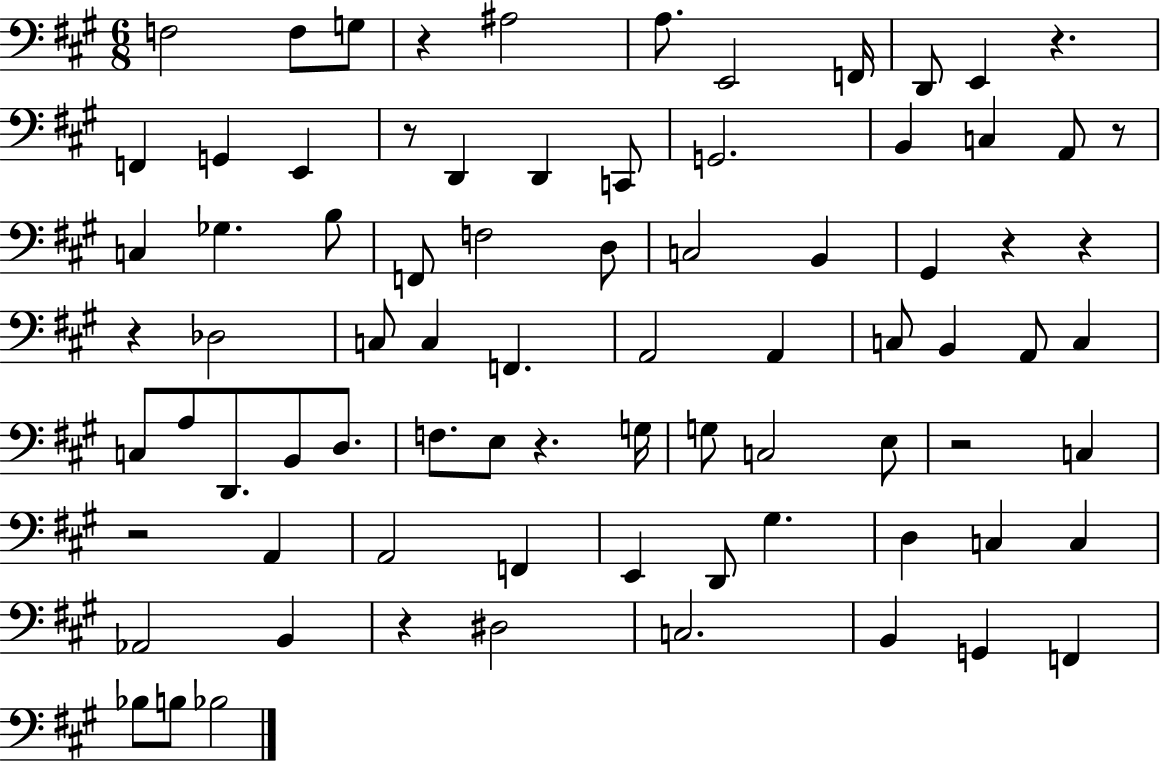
X:1
T:
M:6/8
L:1/8
K:A clef=bass
=F,4 =F, =G, | z2 ^A,4 | A,3/2 E,,4 =F,,/2 | D,, E,,2 z3 |
=F,,2 =G,,2 E,,2 | z D,,2 D,,2 =C,, | =G,,6 | B,,2 =C,2 A,, z |
=C,2 _G,3 B, | =F,, =F,4 D, | =C,4 B,,2 | G,,2 z2 z2 |
z2 _D,4 | =C, =C,2 =F,,3 | A,,4 A,,2 | =C, B,,2 A,, =C,2 |
=C, A, D,,3/2 B,, D,3/2 | =F,3/2 E, z3 =G,/2 | =G, =C,4 E, | z4 =C,2 |
z4 A,,2 | A,,4 =F,,2 | E,,2 D,, G,3 | D,2 =C,2 =C,2 |
_A,,4 B,,2 | z2 ^D,4 | =C,6 | B,,2 =G,,2 =F,,2 |
_B, =B, _B,4 |]